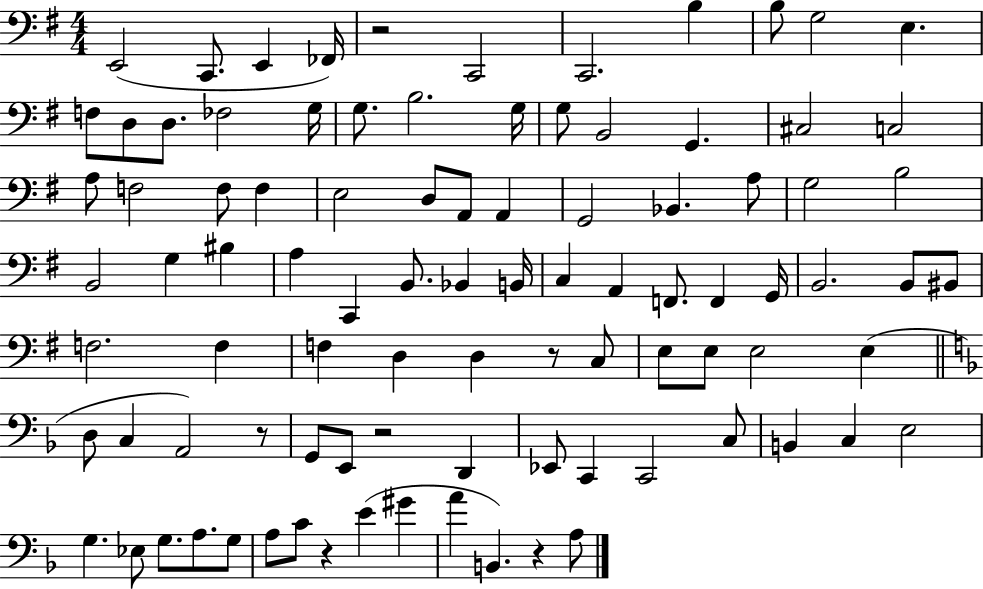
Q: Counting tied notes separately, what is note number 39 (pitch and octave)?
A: B#3